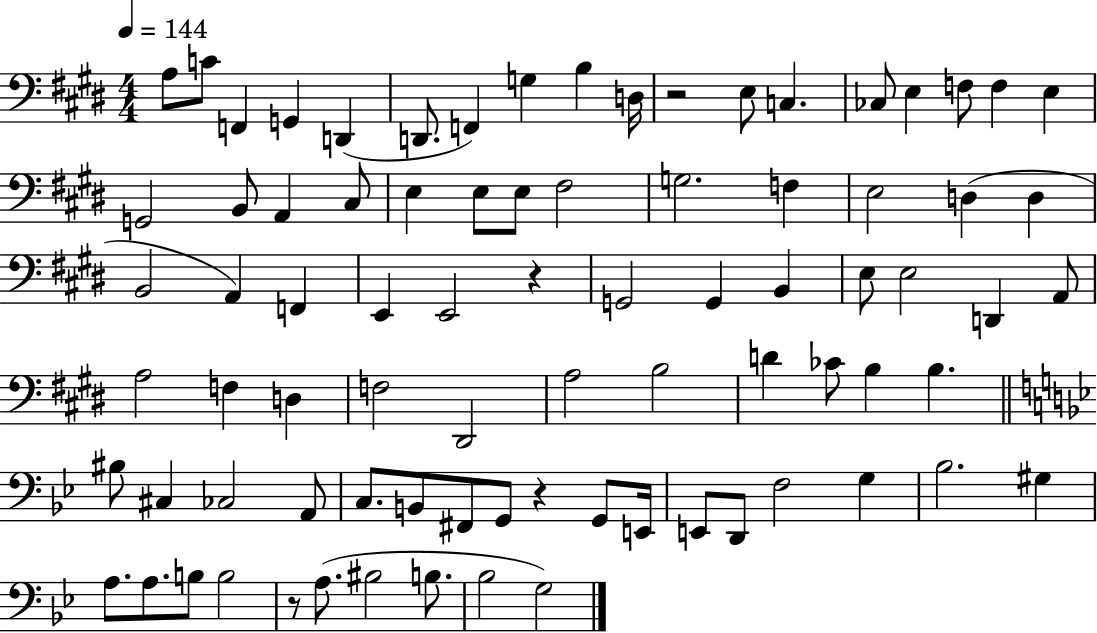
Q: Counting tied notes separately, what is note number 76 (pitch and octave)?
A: B3